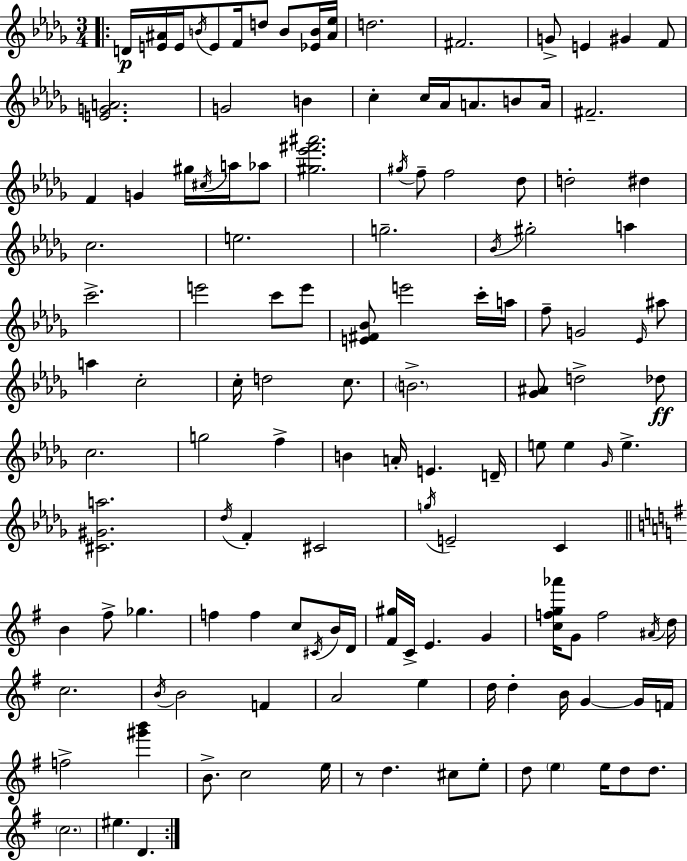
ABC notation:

X:1
T:
M:3/4
L:1/8
K:Bbm
|: !p!=D/2 [=E^A]/2 =E/2 {/=B/2} =E F/2 =d =B [_E=B]/2 [^A_e]/2 | =d6 | ^F6 | !accent!=G =E2 ^G2 F |
[=E=G=A]6 | =G4 =B2 | .c2 c/2 A/2 =A3/2 =B =A/2 | !tenuto!^F6 |
F2 =G2 ^g/2 {/^c/2} =a/2 _a | [^ge'^f'^a']6 | {/^g/2} !tenuto!f f4 d | .=d4 ^d2 |
c6 | =e6 | !tenuto!=g6 | {/B/2} .^g4 =a2 |
!accent!c'6 | =e'4 c' =e' | [=E^FB] =e'4 .c'/2 =a/2 | !tenuto!f =G4 {E/2} ^a |
=a2 .c4 | .c/2 =d4 c3/2 | !accent!=B6 | [G^A] !accent!=d4 !ff!_d |
c6 | =g4 !accent!f2 | =B2 .=A/2 =E3 !tenuto!=D/2 | =e =e2 {G/2} !accent!=e3 |
[^C^G=a]6 | {/d/2} .F2 ^C4 | {/=g/2} !tenuto!=E4 C2 ||
K:Em
B2 !accent!f _g3 | =f2 =f2 c {/^C/2} B/2 D/2 | [F^g]/2 !accent!C/2 E3 =G2 | [c=fg_a']/2 G =f4 {/^A/2} d/2 |
c6 | {/B/2} B4 =F2 | A4 e2 | d/2 .d2 B/2 G2- G/2 =F/2 |
!accent!=f4 [^g'b']2 | !accent!B3/2 c4 e/2 | z d3 ^c .e | d e2 e/2 d d3/2 |
c6 | ^e3 D3 :|